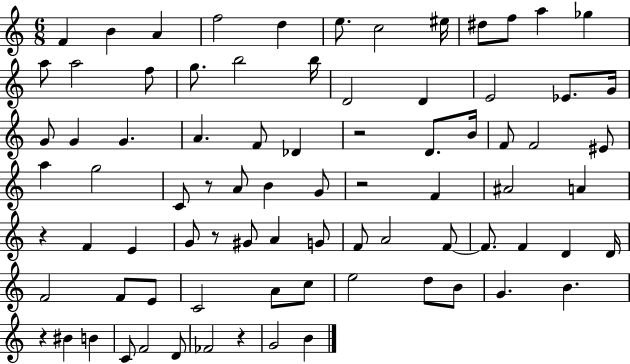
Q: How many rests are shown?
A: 7